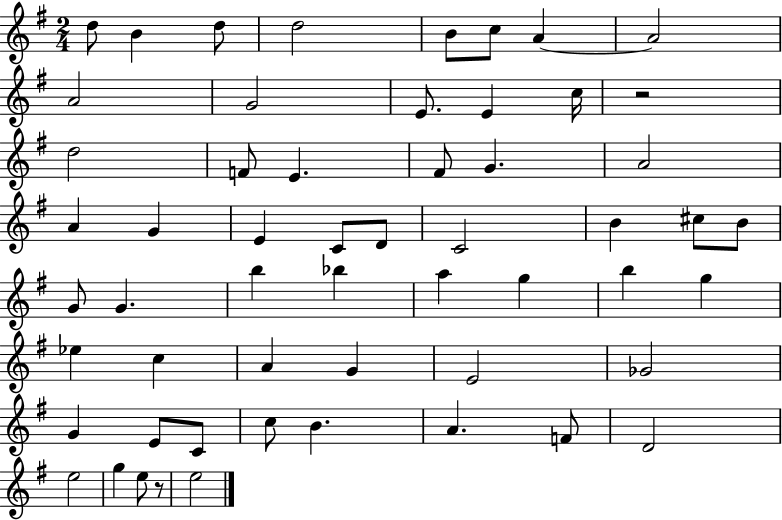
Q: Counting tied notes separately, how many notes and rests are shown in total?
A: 56